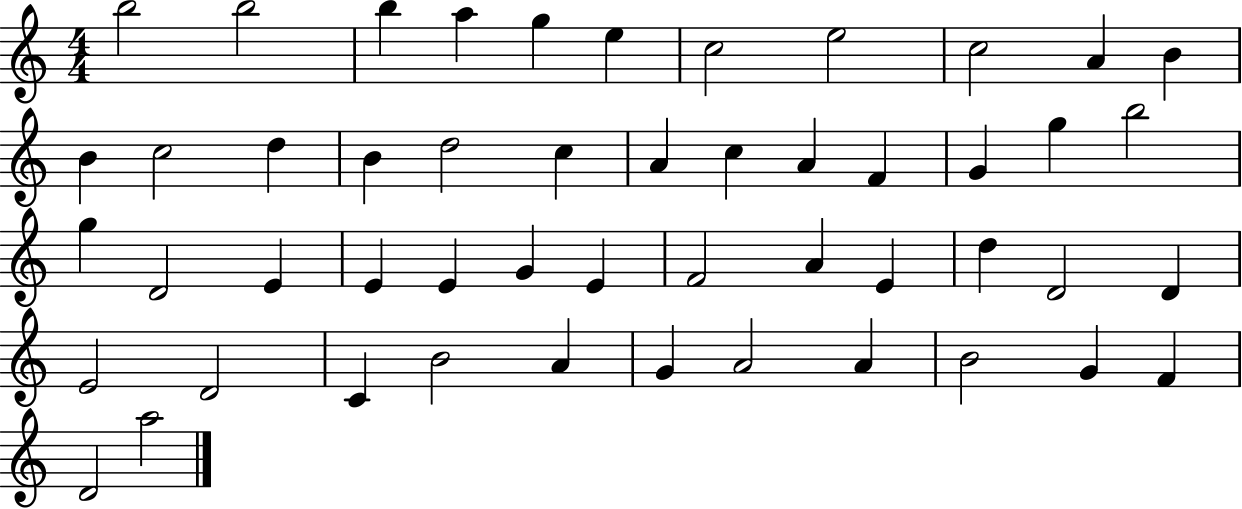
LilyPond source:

{
  \clef treble
  \numericTimeSignature
  \time 4/4
  \key c \major
  b''2 b''2 | b''4 a''4 g''4 e''4 | c''2 e''2 | c''2 a'4 b'4 | \break b'4 c''2 d''4 | b'4 d''2 c''4 | a'4 c''4 a'4 f'4 | g'4 g''4 b''2 | \break g''4 d'2 e'4 | e'4 e'4 g'4 e'4 | f'2 a'4 e'4 | d''4 d'2 d'4 | \break e'2 d'2 | c'4 b'2 a'4 | g'4 a'2 a'4 | b'2 g'4 f'4 | \break d'2 a''2 | \bar "|."
}